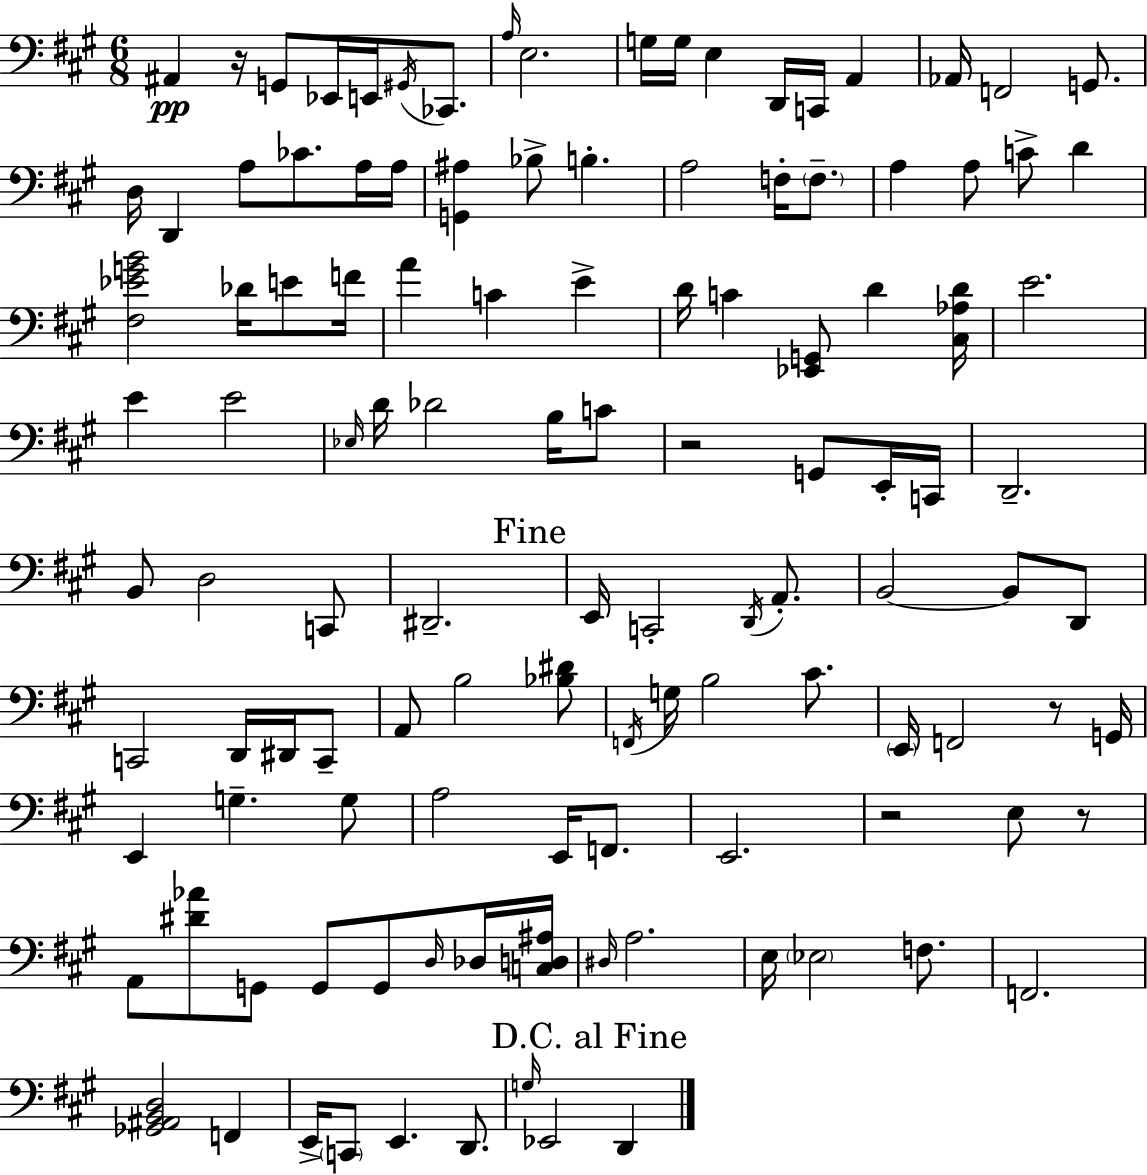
X:1
T:
M:6/8
L:1/8
K:A clef=bass
!pp!^A,,2 z/2 =G,, _E,,/2 =E,,/2 {/^G,,/2} _C,,3/2 | {A,/2} E,6 | =G,/2 =G,/2 E,2 D,,/2 =C,,/2 A,,2 | _A,,/2 =F,,4 =G,,3/2 |
D,/2 D,,2 A, _C3/2 A,/2 A,/2 | [=G,,^A,]2 !accent!_B, .=B,3 | A,4 .=F,/2 !tenuto!=F,3/2 | A,2 A, !accent!=C D2 |
[F,_E=GB]4 _D/2 =E =F/2 | A2 =C2 !accent!E2 | D/2 =C2 [_E,,=G,,] D2 [^C,_A,D]/2 | E6 |
E2 E4 | {_E,/2} D/2 _D4 B,/2 =C | z4 =G,, .E,,/2 =C,,/2 | !tenuto!D,,6 |
B,, D,4 =C,, | !tenuto!^D,,6 "^Fine"| E,,/2 .=C,,4 {/D,,/2} .A,,3/2 | B,,4- B,, D,, |
=C,,4 D,,/2 ^D,,/2 !tenuto!=C,, | A,, B,4 [_B,^D] | {/=F,,/2} =G,/2 B,4 C3/2 | E,,/2 =F,,4 z =G,,/2 |
E,,2 !tenuto!=G,3 =G, | A,4 E,,/2 =F,,3/2 | E,,6 | z4 E, z |
A,, [^D_A] =G,, =G,, =G,, {=D,/2} _D,/2 [=C,=D,^A,]/2 | {^D,/2} A,6 | E,/2 _E,4 =F,3/2 | =F,,6 |
[_G,,^A,,B,,D,]4 =F,,2 | !accent!E,,/2 =C,, E,,3 D,,3/2 | {=G,/2} _E,,4 D,,2 "^D.C. al Fine"|]